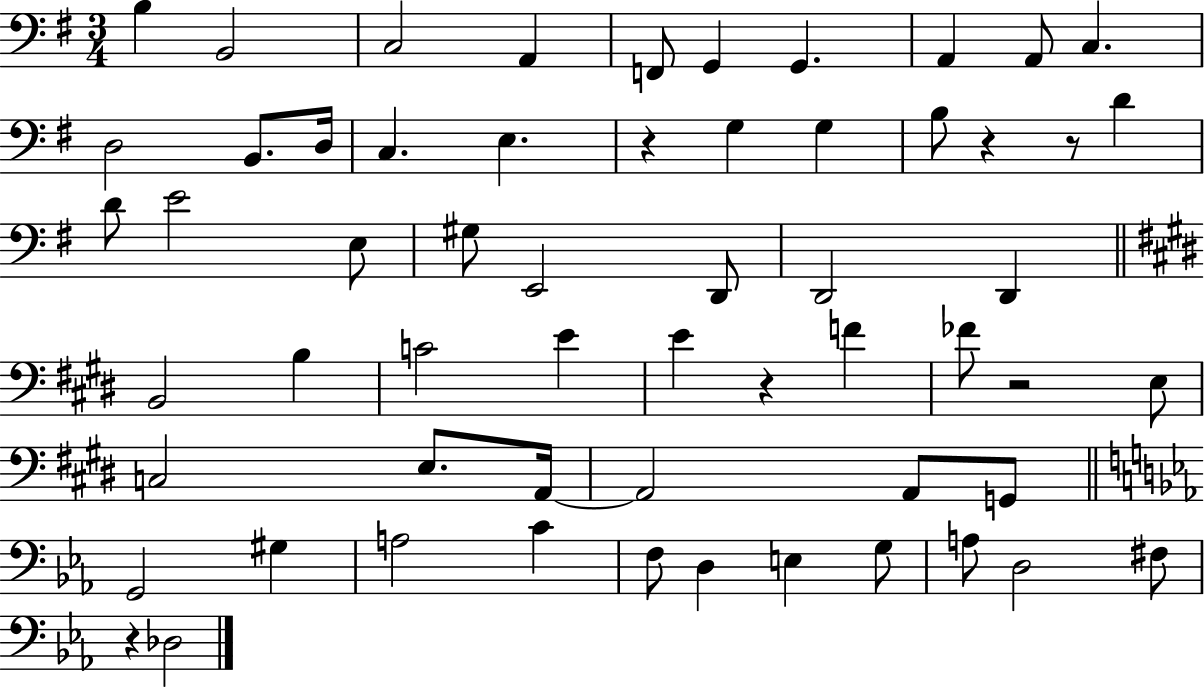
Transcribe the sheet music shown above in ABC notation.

X:1
T:
M:3/4
L:1/8
K:G clef=bass
B,2 B,,4 | C,4 A,,2 | =F,, G,,2 G,,3 | A,,2 A,, C,3 |
D,4 B,,3/2 D,/2 | C,3 E,3 | z2 G,2 G,2 | B, z2 z D2 |
D E4 E, | ^G, E,,4 D,, | D,,4 D,,2 ||
K:E clef=bass
B,,4 B,2 | =C4 E2 | E2 z2 =F2 | _F z4 E, |
=C,4 E,3/2 A,,/2- | A,,4 A,, =G,, ||
K:Eb clef=bass
G,,4 ^G,2 | =A,4 C2 | F, D,2 =E,2 G, | =A, D,4 ^F, |
z2 _D,4 |]